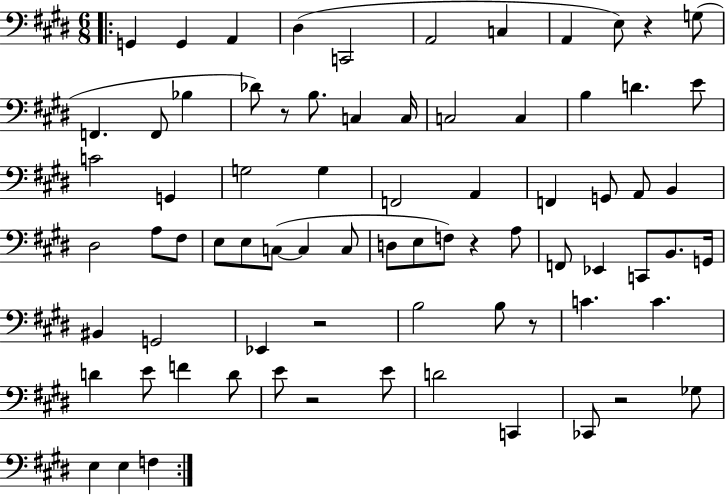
{
  \clef bass
  \numericTimeSignature
  \time 6/8
  \key e \major
  \repeat volta 2 { \bar ".|:" g,4 g,4 a,4 | dis4( c,2 | a,2 c4 | a,4 e8) r4 g8( | \break f,4. f,8 bes4 | des'8) r8 b8. c4 c16 | c2 c4 | b4 d'4. e'8 | \break c'2 g,4 | g2 g4 | f,2 a,4 | f,4 g,8 a,8 b,4 | \break dis2 a8 fis8 | e8 e8 c8~( c4 c8 | d8 e8 f8) r4 a8 | f,8 ees,4 c,8 b,8. g,16 | \break bis,4 g,2 | ees,4 r2 | b2 b8 r8 | c'4. c'4. | \break d'4 e'8 f'4 d'8 | e'8 r2 e'8 | d'2 c,4 | ces,8 r2 ges8 | \break e4 e4 f4 | }
}